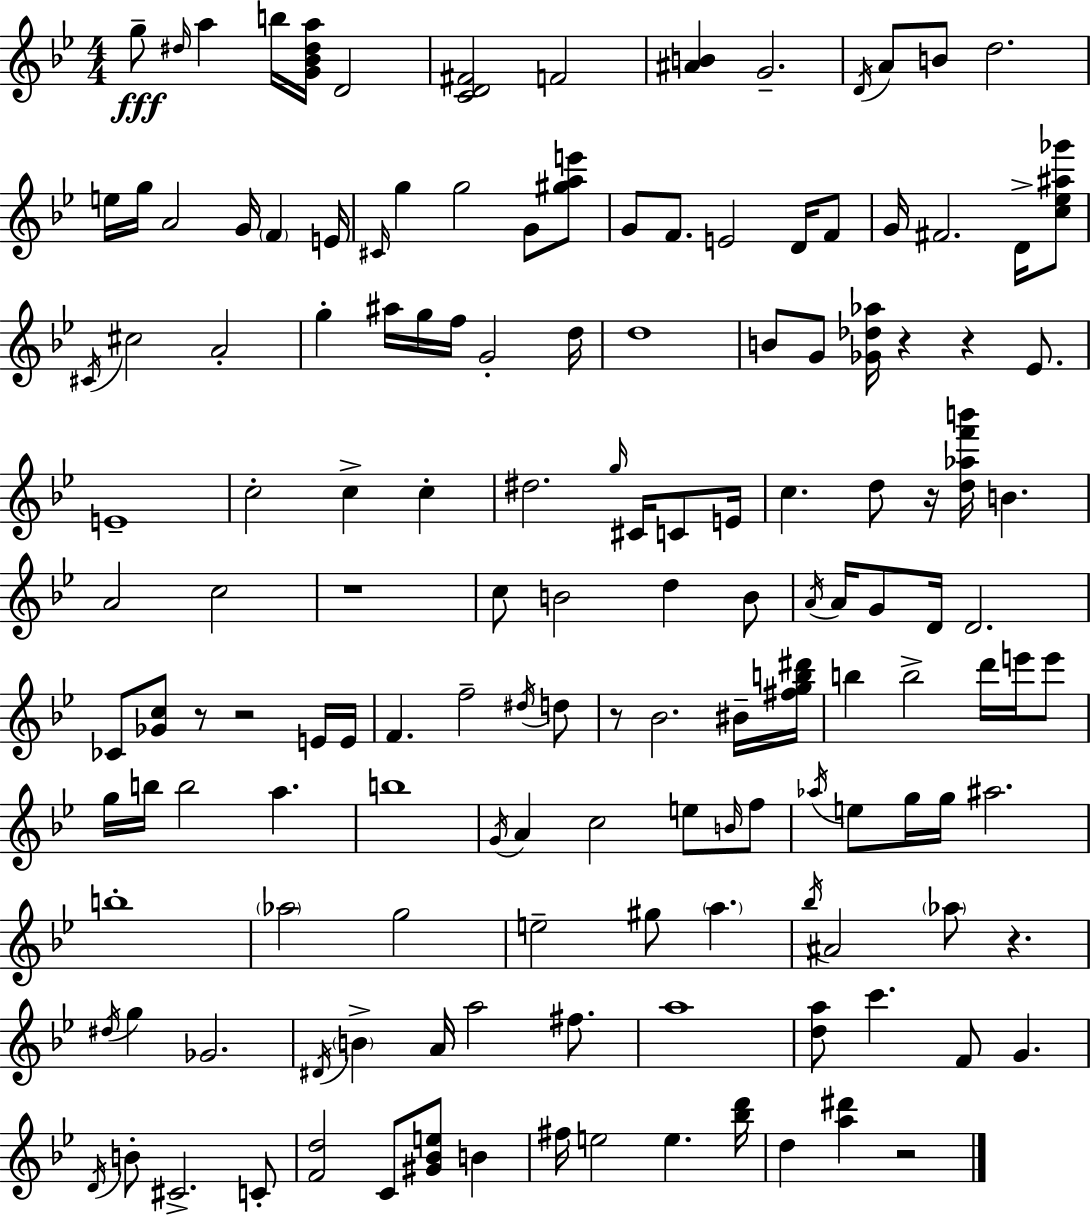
X:1
T:
M:4/4
L:1/8
K:Bb
!fff!!tenuto!g {^d/2} a2 =b/2 [G_B^da]/2 =D4 | [CD^F]4 =F4 | [^A=B]2 !tenuto!G6 | {/D/2} A =B d6 |
=e/2 g/2 A4 G/2 F2 =E/2 | {^C/2} g2 g4 G [^ga=e'] | G F3/2 =E4 D/2 F | G/2 ^F6 !accent!D/2 [ce^a_g'] |
{/^C/2} ^c4 .A4 | .g2 ^a/2 g/2 f/2 .G4 d/2 | d8 | =B G [_G_d_a]/2 z2 z2 E3/2 |
!tenuto!=E8 | .c4 !accent!c2 .c2 | ^d6 {g/2} ^C/2 =C =E/2 | c3 d z/2 [d_af'=b']/2 =B3 |
A4 c4 | z8 | c =B4 d2 =B | {/A/2} A/2 G D/2 D6 |
_C [_G=c] z z4 =E/2 =E/2 | F3 !tenuto!f4 {/^d/2} =d | z B6 !tenuto!^B/2 [^fg=b^d']/2 | =b2 !accent!=b4 d'/2 =e'/2 =e' |
g/2 =b/2 =b4 a3 | =b8 | {/G/2} A2 c4 =e {=B/2} f | {/_a/2} =e g/2 g/2 ^a6 |
.=b8 | _a4 g4 | !tenuto!=e4 ^g a3 | {/b/2} ^A4 _a z3 |
{/^d/2} g2 _G6 | {/^D/2} !accent!=B2 A/2 a4 ^f3/2 | a8 | [da] c'3 F G3 |
{/D/2} .=B !accent!^C6 .=C | [Fd]4 C [^GB=e] =B2 | ^f/2 =e4 =e3 [bd']/2 | d2 [a^d']2 z4 |]